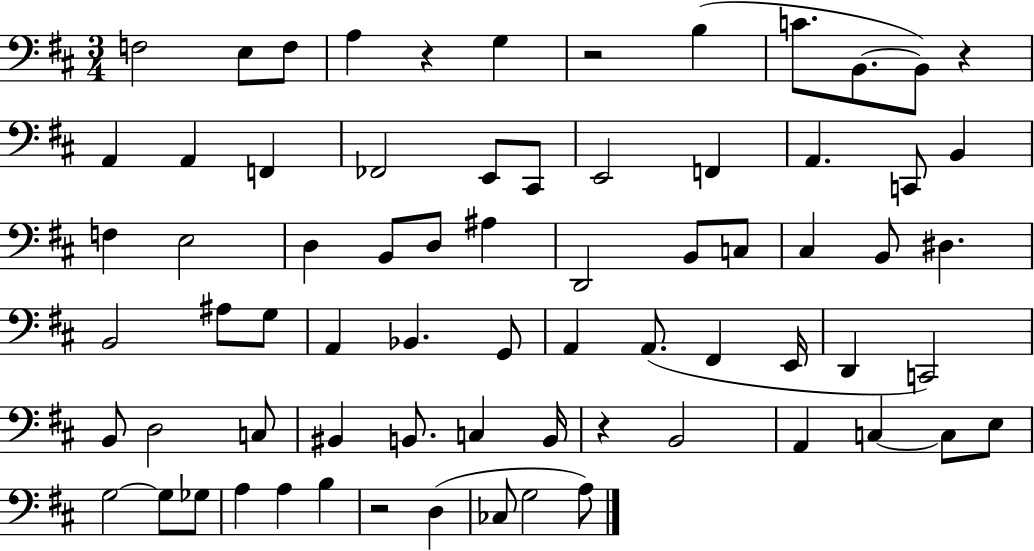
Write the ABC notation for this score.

X:1
T:
M:3/4
L:1/8
K:D clef=bass
=F,4 E, =F, | A,2 z2 G,2 | z4 (B,2 | =C3/2 B,,3/2- B,,) z2 |
A,,2 A,,2 =F,,2 | _F,,4 E,, C,, | E,,4 =F,,2 | A,,3 =C,, B,,2 |
=F,2 E,4 | D,2 B,, D, ^A,2 | D,,4 B,, =C, | C,2 B,, ^D,3 |
B,,4 ^A, G, | A,,2 _B,,3 G,, | A,,2 (A,,3/2 F,,2 E,,/2 | D,,2 =C,,4) |
B,, D,4 =C, | ^B,,2 =B,,3/2 =C,2 =B,,/2 | z2 B,,4 | A,,2 =C,2- =C, E, |
G,4- G, _G, | A,2 A,2 B,2 | z4 (D,2 | _C, G,4 A,) |]